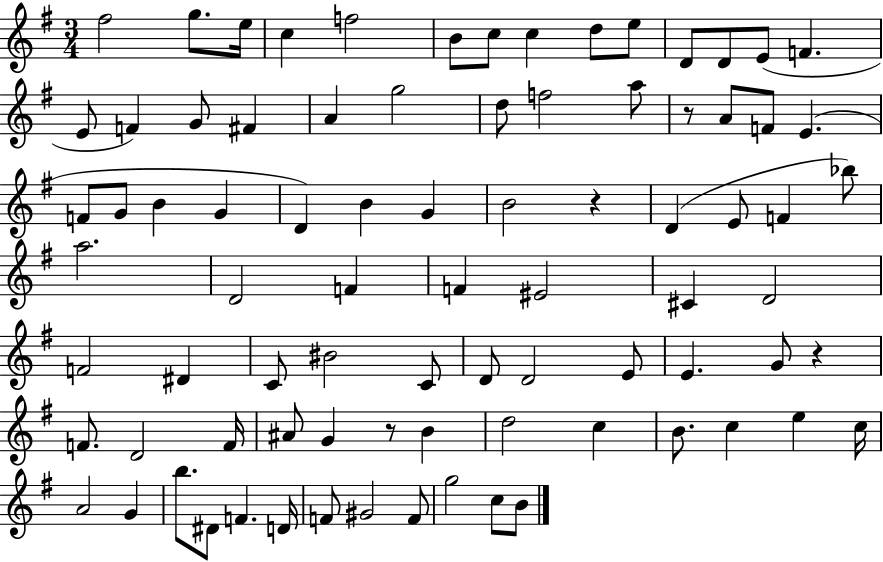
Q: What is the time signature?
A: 3/4